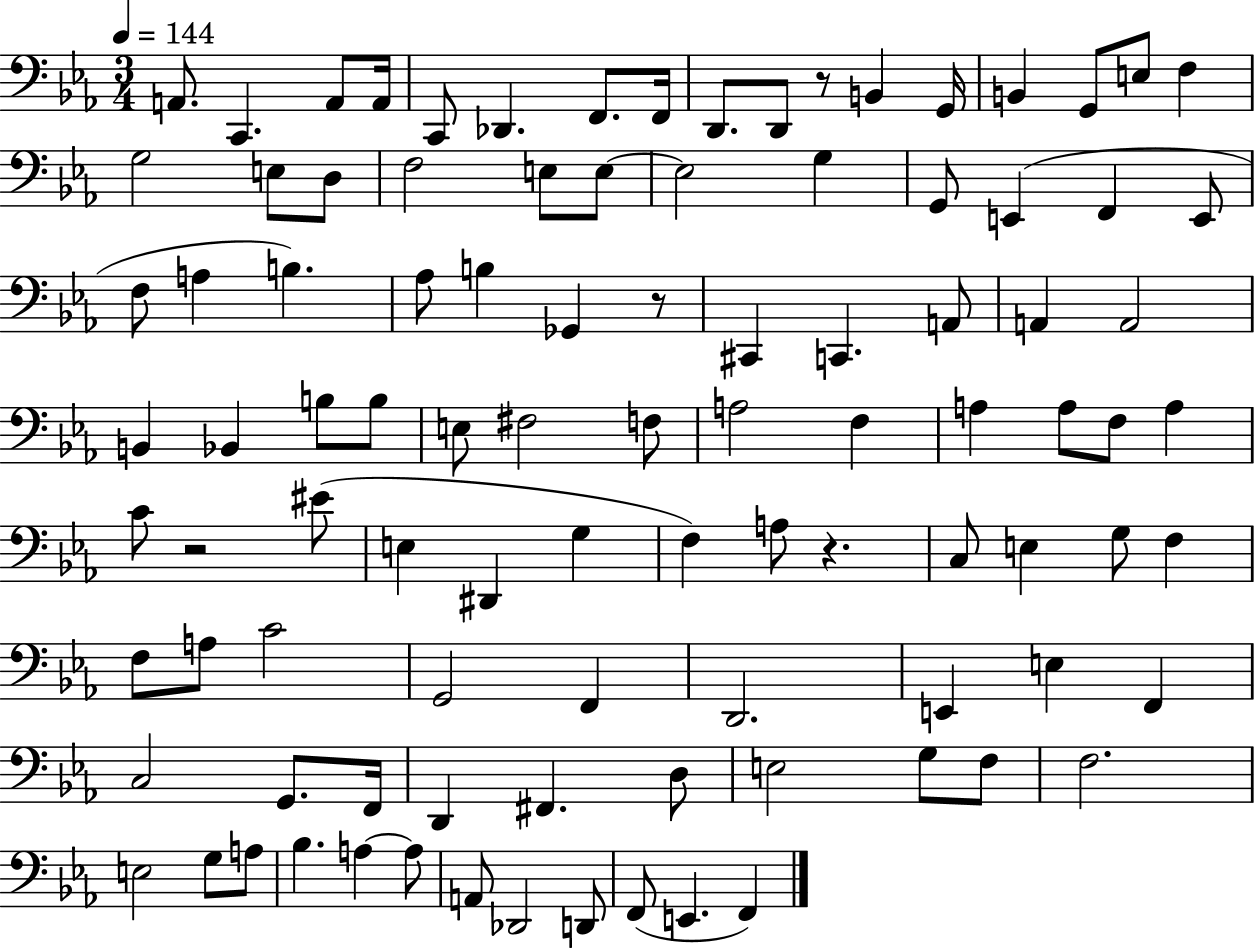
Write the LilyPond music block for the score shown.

{
  \clef bass
  \numericTimeSignature
  \time 3/4
  \key ees \major
  \tempo 4 = 144
  a,8. c,4. a,8 a,16 | c,8 des,4. f,8. f,16 | d,8. d,8 r8 b,4 g,16 | b,4 g,8 e8 f4 | \break g2 e8 d8 | f2 e8 e8~ | e2 g4 | g,8 e,4( f,4 e,8 | \break f8 a4 b4.) | aes8 b4 ges,4 r8 | cis,4 c,4. a,8 | a,4 a,2 | \break b,4 bes,4 b8 b8 | e8 fis2 f8 | a2 f4 | a4 a8 f8 a4 | \break c'8 r2 eis'8( | e4 dis,4 g4 | f4) a8 r4. | c8 e4 g8 f4 | \break f8 a8 c'2 | g,2 f,4 | d,2. | e,4 e4 f,4 | \break c2 g,8. f,16 | d,4 fis,4. d8 | e2 g8 f8 | f2. | \break e2 g8 a8 | bes4. a4~ a8 | a,8 des,2 d,8 | f,8( e,4. f,4) | \break \bar "|."
}